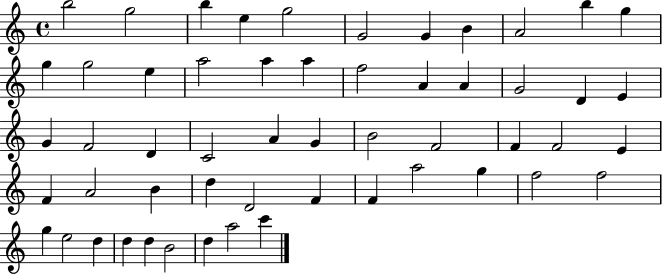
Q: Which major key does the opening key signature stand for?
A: C major